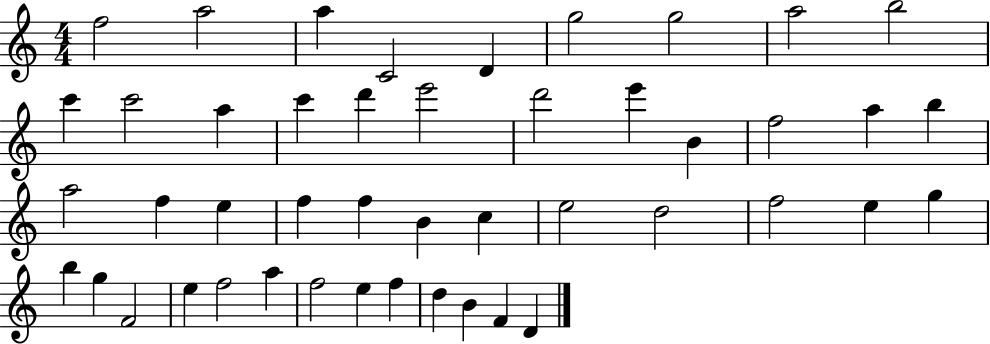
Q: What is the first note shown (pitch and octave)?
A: F5